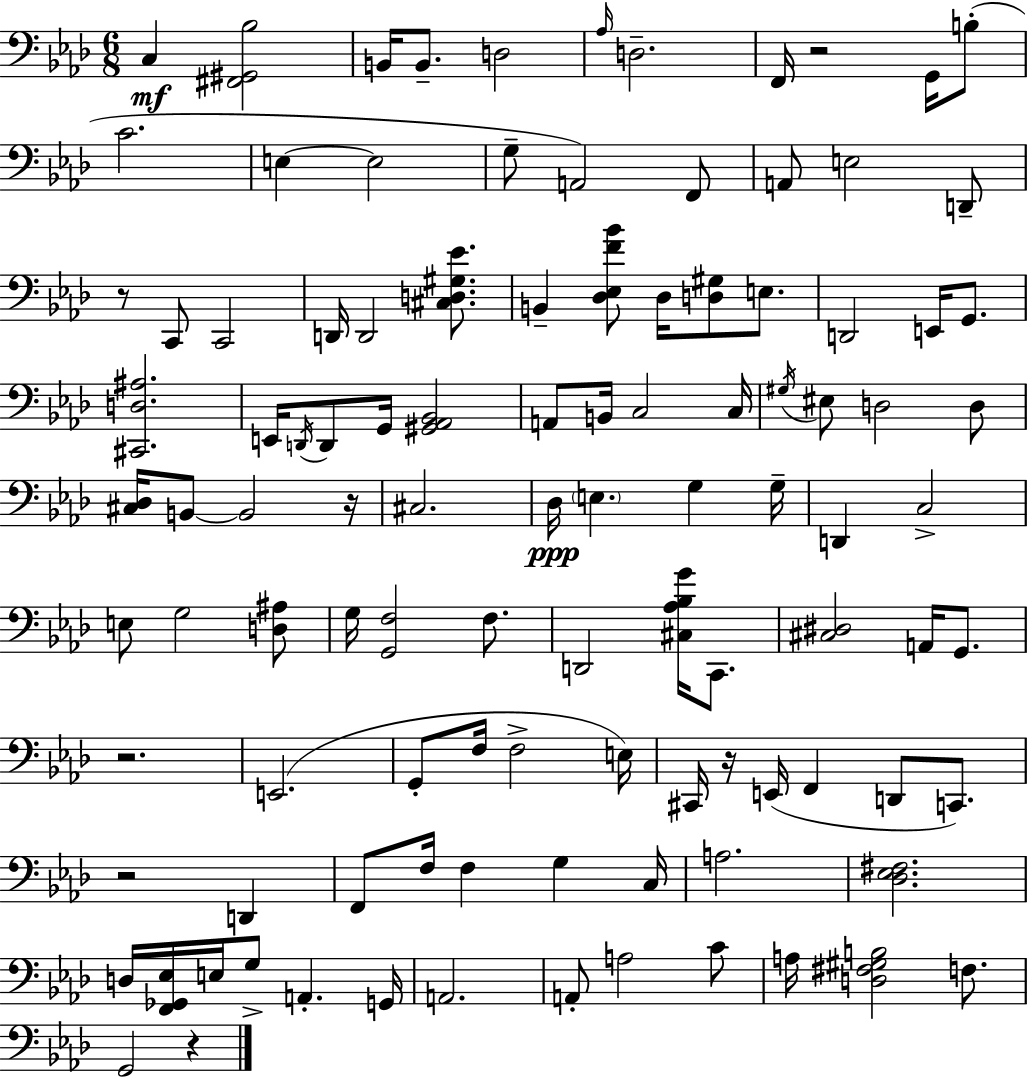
{
  \clef bass
  \numericTimeSignature
  \time 6/8
  \key f \minor
  c4\mf <fis, gis, bes>2 | b,16 b,8.-- d2 | \grace { aes16 } d2.-- | f,16 r2 g,16 b8-.( | \break c'2. | e4~ e2 | g8-- a,2) f,8 | a,8 e2 d,8-- | \break r8 c,8 c,2 | d,16 d,2 <cis d gis ees'>8. | b,4-- <des ees f' bes'>8 des16 <d gis>8 e8. | d,2 e,16 g,8. | \break <cis, d ais>2. | e,16 \acciaccatura { d,16 } d,8 g,16 <gis, aes, bes,>2 | a,8 b,16 c2 c16 | \acciaccatura { gis16 } eis8 d2 d8 | \break <cis des>16 b,8~ b,2 r16 | cis2. | des16\ppp \parenthesize e4. g4 g16-- | d,4 c2-> | \break e8 g2 <d ais>8 | g16 <g, f>2 f8. | d,2 <cis aes bes g'>16 c,8. | <cis dis>2 a,16 g,8. | \break r2. | e,2.( | g,8-. f16 f2-> e16) | cis,16 r16 e,16( f,4 d,8 c,8.) | \break r2 d,4 | f,8 f16 f4 g4 c16 | a2. | <des ees fis>2. | \break d16 <f, ges, ees>16 e16 g8-> a,4.-. g,16 | a,2. | a,8-. a2 c'8 | a16 <d fis gis b>2 f8. | \break g,2 r4 | \bar "|."
}